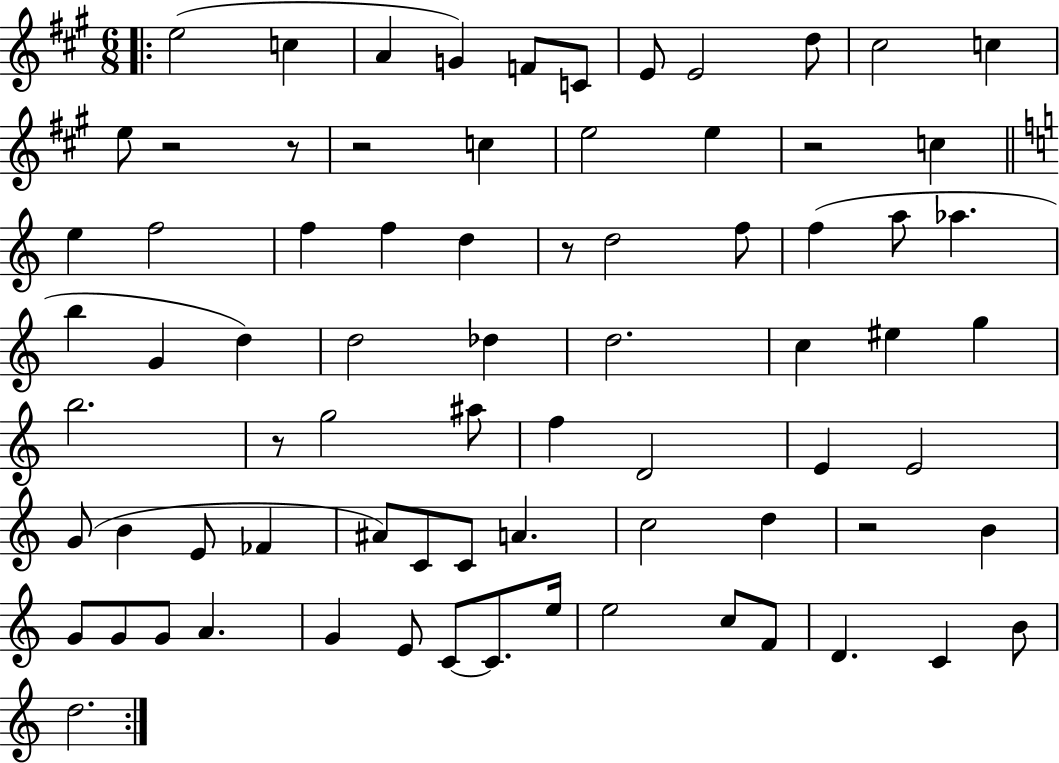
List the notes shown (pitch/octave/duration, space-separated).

E5/h C5/q A4/q G4/q F4/e C4/e E4/e E4/h D5/e C#5/h C5/q E5/e R/h R/e R/h C5/q E5/h E5/q R/h C5/q E5/q F5/h F5/q F5/q D5/q R/e D5/h F5/e F5/q A5/e Ab5/q. B5/q G4/q D5/q D5/h Db5/q D5/h. C5/q E#5/q G5/q B5/h. R/e G5/h A#5/e F5/q D4/h E4/q E4/h G4/e B4/q E4/e Fb4/q A#4/e C4/e C4/e A4/q. C5/h D5/q R/h B4/q G4/e G4/e G4/e A4/q. G4/q E4/e C4/e C4/e. E5/s E5/h C5/e F4/e D4/q. C4/q B4/e D5/h.